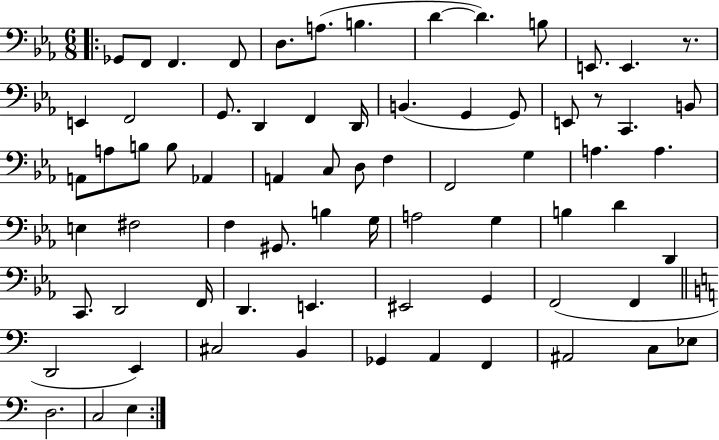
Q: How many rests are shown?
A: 2